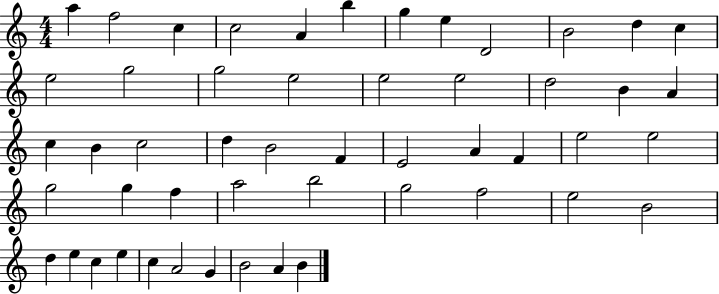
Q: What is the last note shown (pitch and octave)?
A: B4